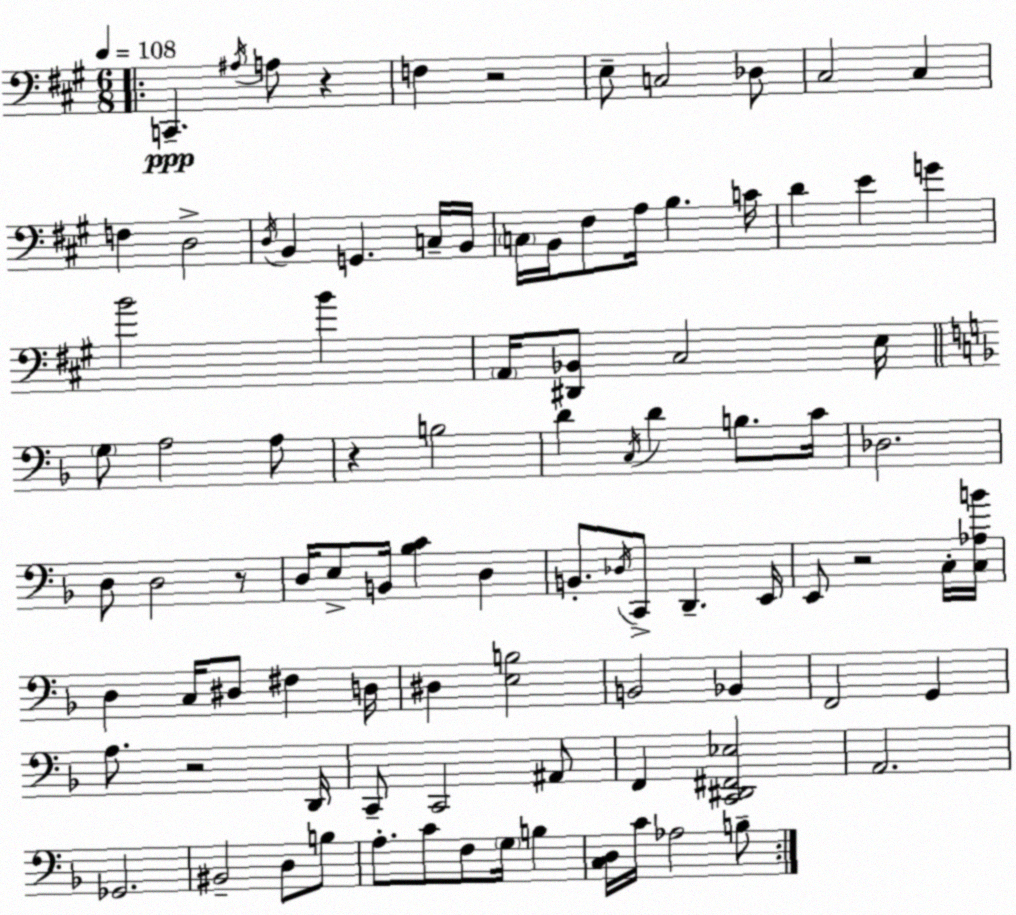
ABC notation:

X:1
T:
M:6/8
L:1/8
Q:1/4=108
K:A clef=bass
|: !ppp!!tenuto!=C,,3 {/^A,/2} =A, z2 | =F,2 z4 | !tenuto!E, =C,4 _D, | C,4 C,2 |
=F,2 !accent!D,4 | {/D,/2} B,,2 =G,,3 !tenuto!=C,/2 B,,/2 | =C,/2 B,,/2 F, A,/2 B,3 =C/2 | D2 E2 =G2 |
B4 B2 | A,,/2 [^D,,_B,,] C,4 E,/2 ||
K:F clef=bass
G, A,4 A, | z2 =B,4 | D2 {/C,/2} D2 =B,3/2 C/2 | _D,6 |
D, D,4 z | D,/2 !accent!E, =B,,/2 [_B,C]2 D,2 | .=B,,3/2 {/_D,/2} !accent!C,, !tenuto!=D,,3 E,,/2 | E,, z4 .C,/2 [C,_A,=B]/2 |
D,2 C,/2 ^D, ^F,2 =D,/2 | ^D,2 [E,=B,]4 | =B,,4 _B,,2 | F,,4 G,,2 |
A,3/2 z4 D,,/2 | !tenuto!C,, C,,4 ^A,, | F,,2 [C,,^D,,^F,,_E,]4 | A,,6 |
_G,,6 | !tenuto!^B,,4 D, =B, | .A,3/2 C F, G,/2 =B,2 | [C,D,]/2 C/2 _A,4 !tenuto!=B, :|